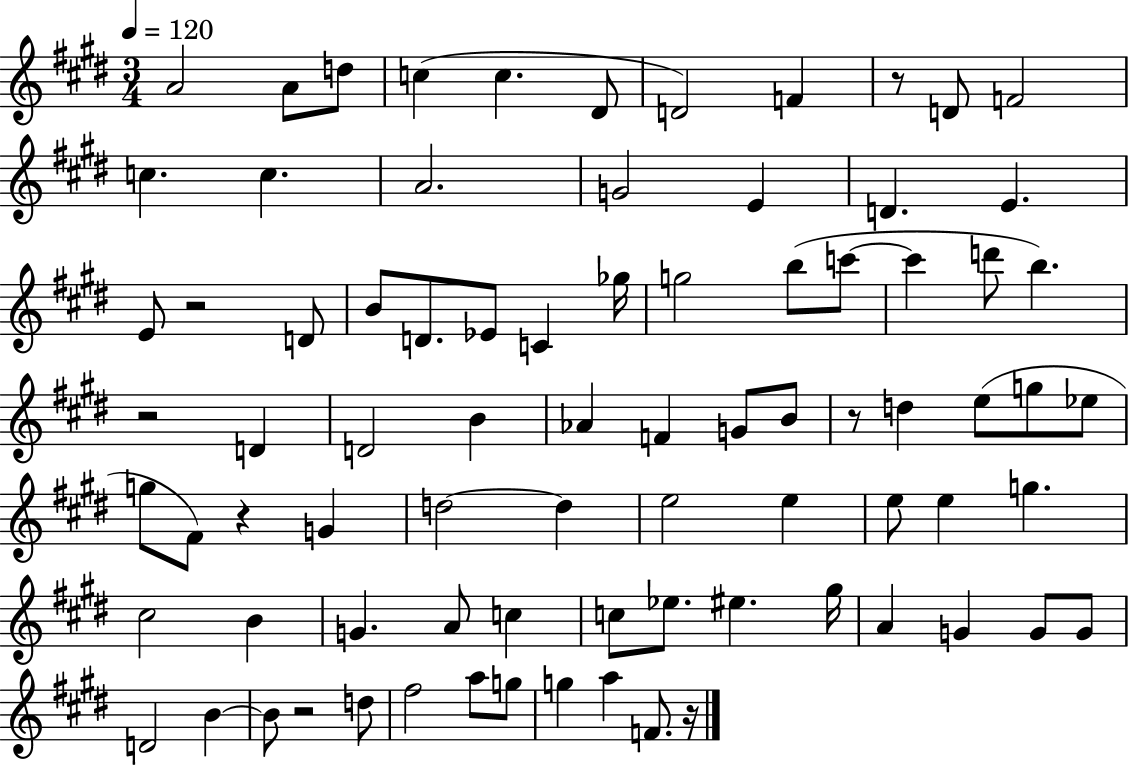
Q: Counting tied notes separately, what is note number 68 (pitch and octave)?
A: D5